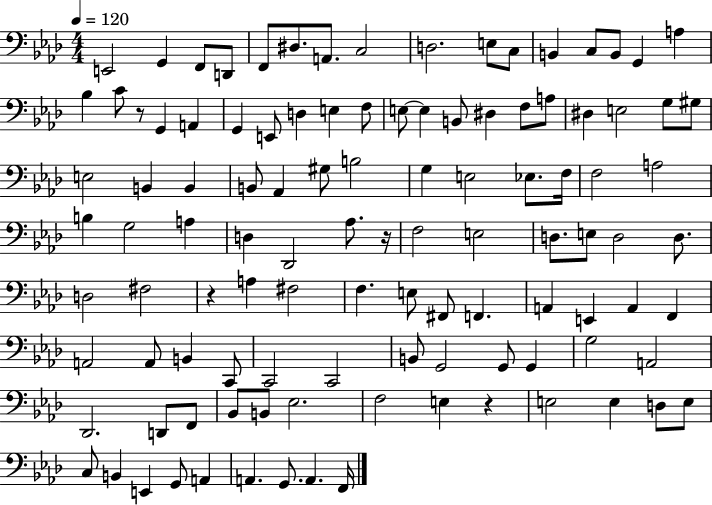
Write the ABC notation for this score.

X:1
T:
M:4/4
L:1/8
Q:1/4=120
K:Ab clef=bass
=E,,4 G,,2 F,, =D,, | F,, ^D,3/2 =A,,3/2 C,4 | =D,6 =E, C, | =B,,2 C, =B,, G,,2 =A,2 |
B,2 C z G,,2 =A,,2 | G,,2 =E,, =D,2 =E,2 F, | =E,- =E,2 =B,, ^D,2 F, =A, | ^D,2 =E,4 G, ^G, |
=E,4 =B,,2 =B,,2 | =B,, A,,2 ^G, =B,4 | G,2 =E,4 _E,3/2 F,/2 | F,4 =A,4 |
=B,2 G,4 =A,2 | =D,2 _D,,4 A,3/2 z/2 | F,4 =E,4 | =D,3/2 =E, =D,4 =D,3/2 |
=D,4 ^F,4 | z2 =A,2 ^F,4 | F,3 =E, ^F,, =F,,3 | =A,,2 =E,,2 =A,,2 F,,2 |
=A,,4 =A,, =B,,2 C,, | C,,4 C,,4 | =B,, G,,4 G,, G,,2 | G,4 =A,,4 |
D,,6 =D,, F,, | B,, =B,, E,6 | F,4 =E,2 z2 | =E,4 =E,2 =D, =E, |
C, =B,,2 =E,,2 G,, =A,,2 | =A,,3 G,,3/2 =A,,3 F,,/2 |]